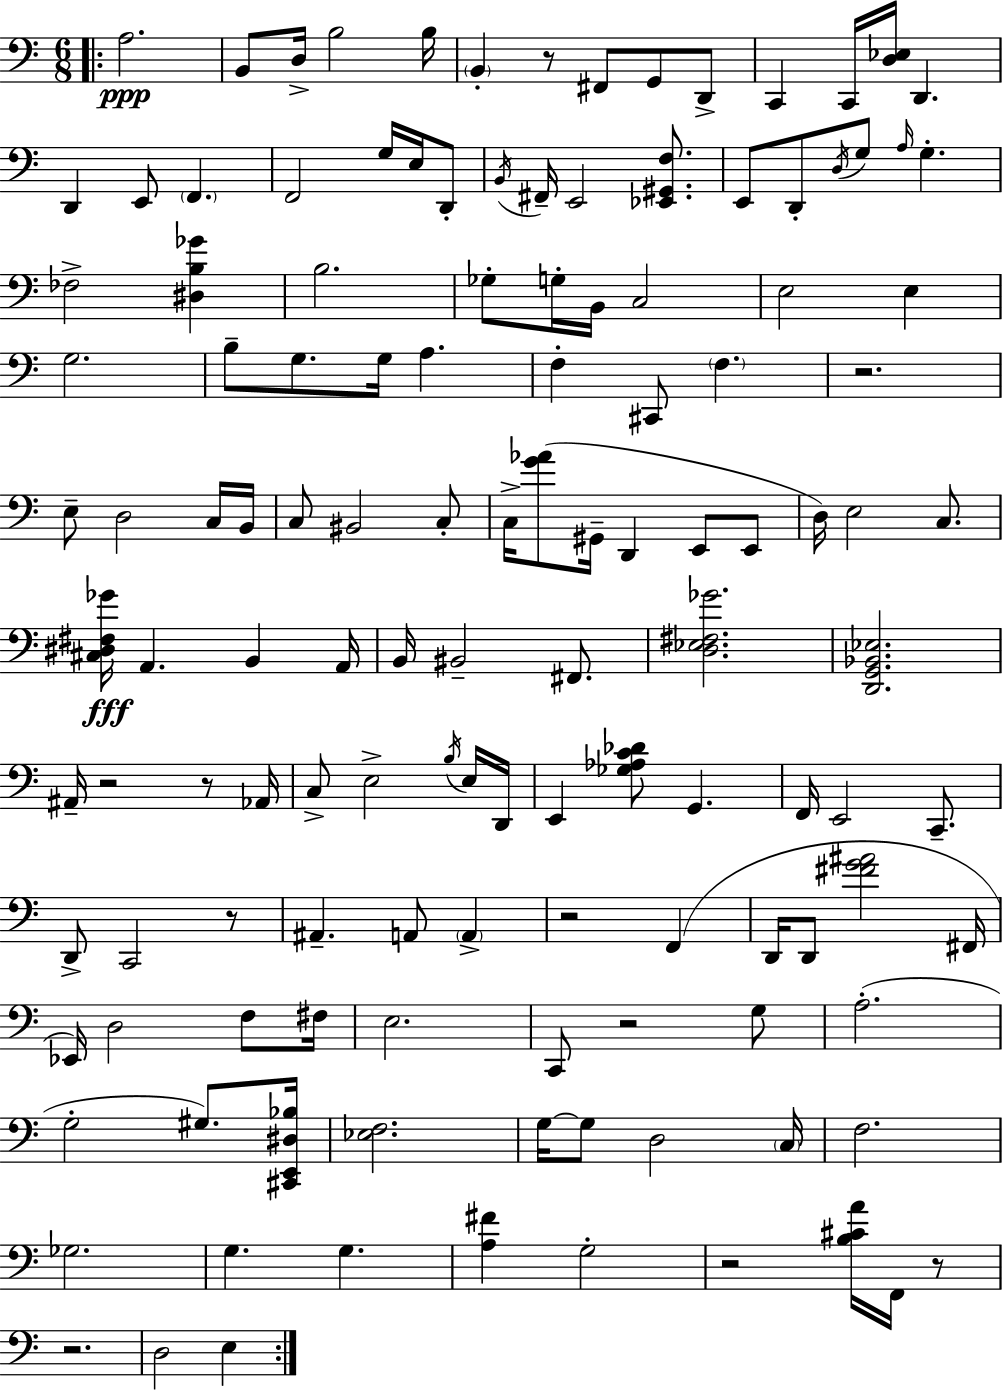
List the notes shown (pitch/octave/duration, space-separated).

A3/h. B2/e D3/s B3/h B3/s B2/q R/e F#2/e G2/e D2/e C2/q C2/s [D3,Eb3]/s D2/q. D2/q E2/e F2/q. F2/h G3/s E3/s D2/e {B2/s} F#2/s E2/h [Eb2,G#2,F3]/e. E2/e D2/e {D3/s} G3/e {A3/s} G3/q. Fb3/h [D#3,B3,Gb4]/q B3/h. Gb3/e G3/s B2/s C3/h E3/h E3/q G3/h. B3/e G3/e. G3/s A3/q. F3/q C#2/e F3/q. R/h. E3/e D3/h C3/s B2/s C3/e B#2/h C3/e C3/s [G4,Ab4]/e G#2/s D2/q E2/e E2/e D3/s E3/h C3/e. [C#3,D#3,F#3,Gb4]/s A2/q. B2/q A2/s B2/s B#2/h F#2/e. [D3,Eb3,F#3,Gb4]/h. [D2,G2,Bb2,Eb3]/h. A#2/s R/h R/e Ab2/s C3/e E3/h {B3/s} E3/s D2/s E2/q [Gb3,Ab3,C4,Db4]/e G2/q. F2/s E2/h C2/e. D2/e C2/h R/e A#2/q. A2/e A2/q R/h F2/q D2/s D2/e [F#4,G4,A#4]/h F#2/s Eb2/s D3/h F3/e F#3/s E3/h. C2/e R/h G3/e A3/h. G3/h G#3/e. [C#2,E2,D#3,Bb3]/s [Eb3,F3]/h. G3/s G3/e D3/h C3/s F3/h. Gb3/h. G3/q. G3/q. [A3,F#4]/q G3/h R/h [B3,C#4,A4]/s F2/s R/e R/h. D3/h E3/q